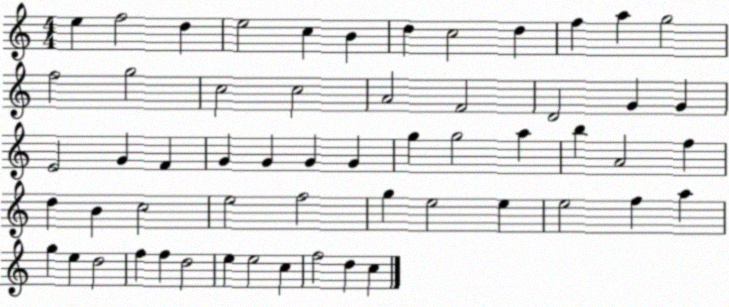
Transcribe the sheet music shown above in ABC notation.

X:1
T:
M:4/4
L:1/8
K:C
e2 f4 d2 | e4 c2 B2 | d2 c4 d2 | f2 a2 g4 |
f4 g4 | c4 c4 | A4 F4 | D4 G2 G2 |
E4 G2 F2 | G2 G2 G2 G2 | g2 g4 a2 | b2 A4 f2 |
d2 B2 c4 | e4 f4 | g2 e4 e2 | e4 f2 a2 |
g2 e2 d4 | f2 f2 d4 | e2 e4 c2 | f4 d2 c2 |]